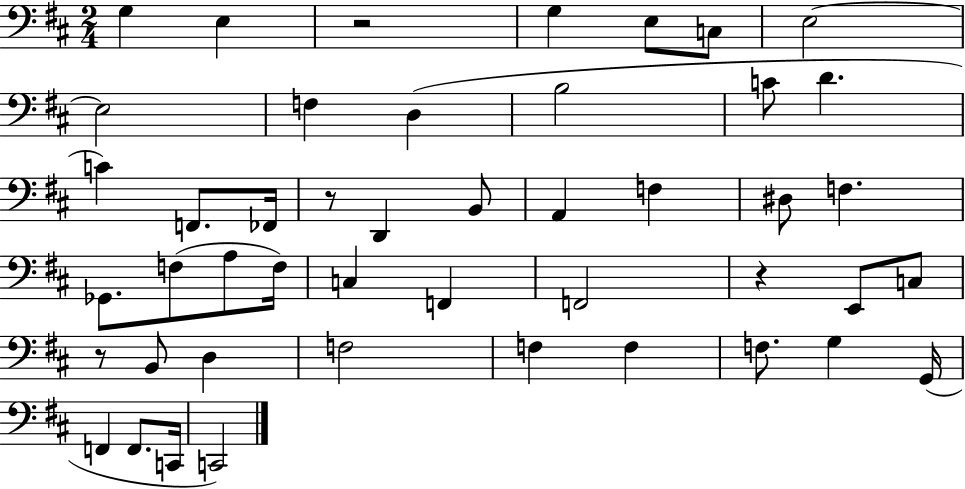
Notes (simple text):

G3/q E3/q R/h G3/q E3/e C3/e E3/h E3/h F3/q D3/q B3/h C4/e D4/q. C4/q F2/e. Fb2/s R/e D2/q B2/e A2/q F3/q D#3/e F3/q. Gb2/e. F3/e A3/e F3/s C3/q F2/q F2/h R/q E2/e C3/e R/e B2/e D3/q F3/h F3/q F3/q F3/e. G3/q G2/s F2/q F2/e. C2/s C2/h